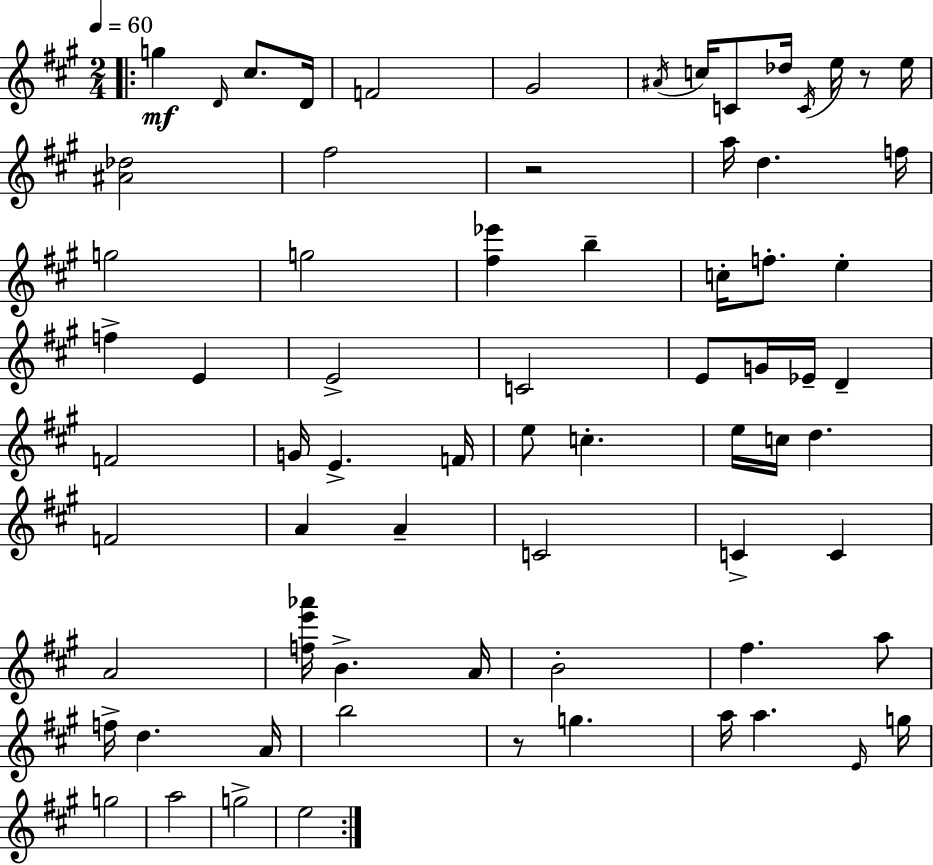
{
  \clef treble
  \numericTimeSignature
  \time 2/4
  \key a \major
  \tempo 4 = 60
  \repeat volta 2 { \bar ".|:" g''4\mf \grace { d'16 } cis''8. d'16 | f'2 | gis'2 | \acciaccatura { ais'16 } c''16 c'8 des''16 \acciaccatura { c'16 } e''16 r8 e''16 | \break <ais' des''>2 | fis''2 | r2 | a''16 d''4. f''16 | \break g''2 | g''2 | <fis'' ees'''>4 b''4-- | c''16-. f''8.-. e''4-. | \break f''4-> e'4 | e'2-> | c'2 | e'8 g'16 ees'16-- d'4-- | \break f'2 | g'16 e'4.-> f'16 | e''8 c''4.-. | e''16 c''16 d''4. | \break f'2 | a'4 a'4-- | c'2 | c'4-> c'4 | \break a'2 | <f'' e''' aes'''>16 b'4.-> a'16 | b'2-. | fis''4. a''8 | \break f''16-> d''4. a'16 | b''2 | r8 g''4. | a''16 a''4. \grace { e'16 } g''16 | \break g''2 | a''2 | g''2-> | e''2 | \break }
}